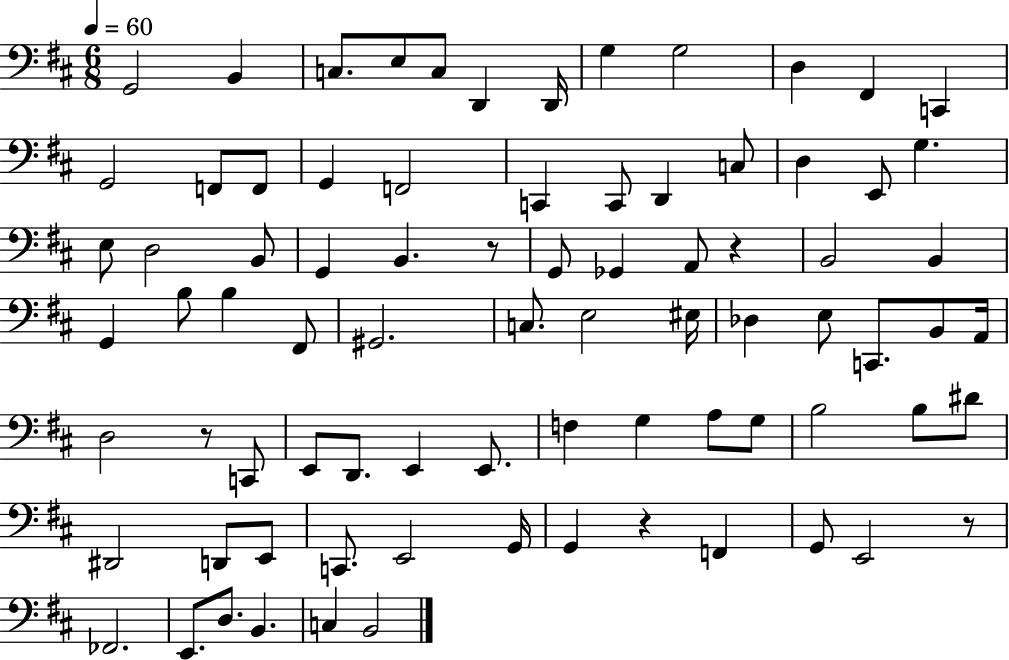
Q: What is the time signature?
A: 6/8